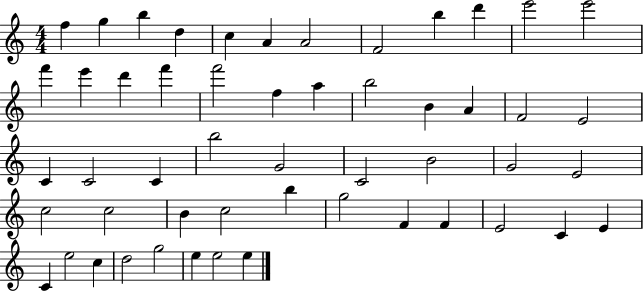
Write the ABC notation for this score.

X:1
T:
M:4/4
L:1/8
K:C
f2 g2 b2 d2 | c2 A2 A4 | F4 b2 d'2 | e'4 e'4 |
f'2 e'2 d'2 f'2 | f'4 f2 a2 | b4 B2 A2 | F4 E4 |
C2 C4 C2 | b4 G4 | C4 B4 | G4 E4 |
c4 c4 | B2 c4 b2 | g4 F2 F2 | E4 C2 E2 |
C2 e4 c2 | d4 g4 | e2 e4 e2 |]